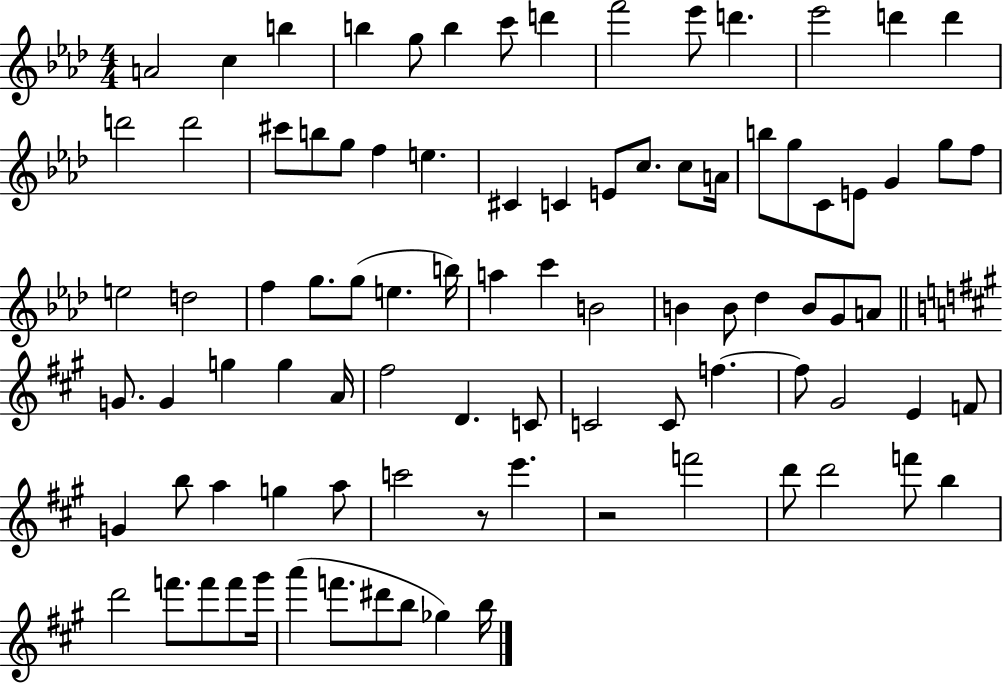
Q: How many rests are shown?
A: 2